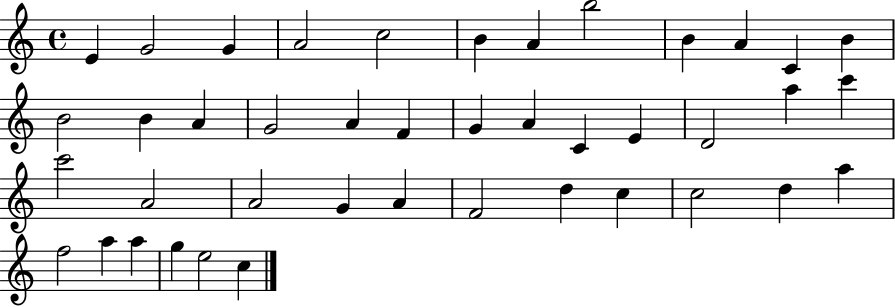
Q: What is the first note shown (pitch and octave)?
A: E4